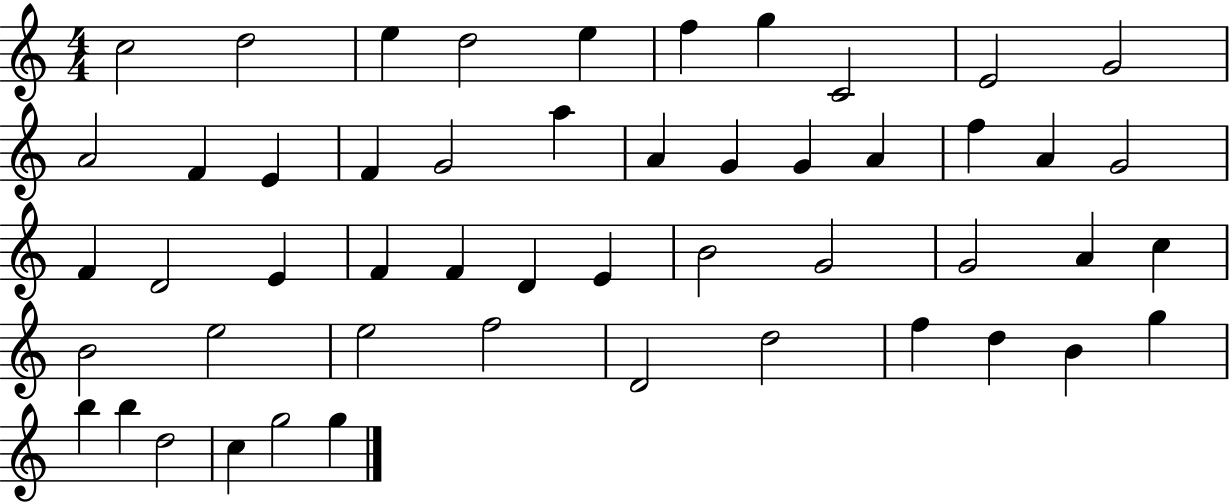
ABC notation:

X:1
T:
M:4/4
L:1/8
K:C
c4 d4 | e2 d4 e2 | f2 g2 C4 | E4 G4 |
A4 F2 E2 | F2 G4 a2 | A2 G2 G2 A2 | f2 A2 G4 |
F2 D4 E2 | F2 F2 D2 E2 | B4 G4 | G4 A2 c2 |
B4 e4 | e4 f4 | D4 d4 | f2 d2 B2 g2 |
b2 b2 d4 | c2 g4 g2 |]